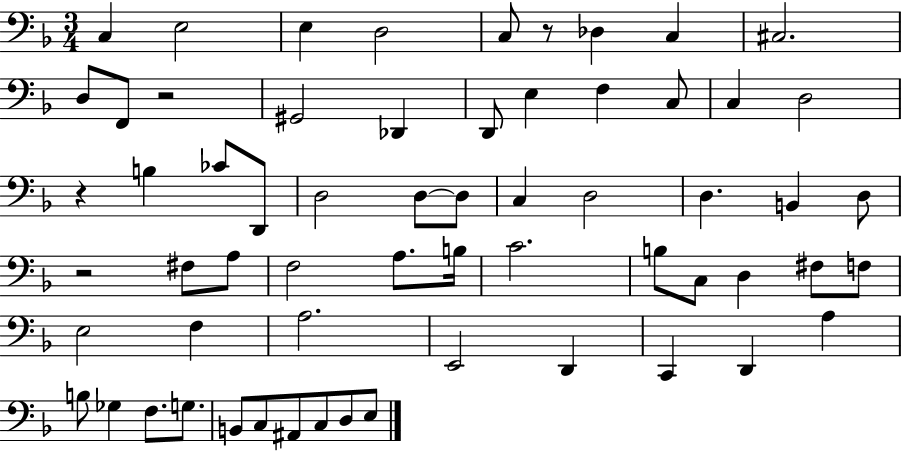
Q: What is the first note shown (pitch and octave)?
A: C3